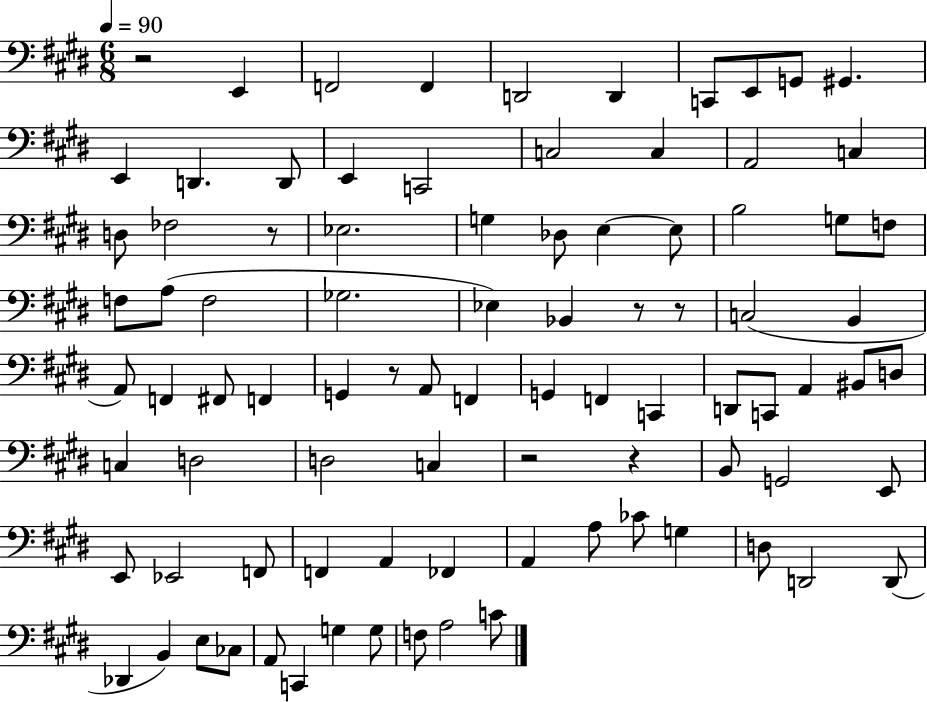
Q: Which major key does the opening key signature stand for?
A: E major